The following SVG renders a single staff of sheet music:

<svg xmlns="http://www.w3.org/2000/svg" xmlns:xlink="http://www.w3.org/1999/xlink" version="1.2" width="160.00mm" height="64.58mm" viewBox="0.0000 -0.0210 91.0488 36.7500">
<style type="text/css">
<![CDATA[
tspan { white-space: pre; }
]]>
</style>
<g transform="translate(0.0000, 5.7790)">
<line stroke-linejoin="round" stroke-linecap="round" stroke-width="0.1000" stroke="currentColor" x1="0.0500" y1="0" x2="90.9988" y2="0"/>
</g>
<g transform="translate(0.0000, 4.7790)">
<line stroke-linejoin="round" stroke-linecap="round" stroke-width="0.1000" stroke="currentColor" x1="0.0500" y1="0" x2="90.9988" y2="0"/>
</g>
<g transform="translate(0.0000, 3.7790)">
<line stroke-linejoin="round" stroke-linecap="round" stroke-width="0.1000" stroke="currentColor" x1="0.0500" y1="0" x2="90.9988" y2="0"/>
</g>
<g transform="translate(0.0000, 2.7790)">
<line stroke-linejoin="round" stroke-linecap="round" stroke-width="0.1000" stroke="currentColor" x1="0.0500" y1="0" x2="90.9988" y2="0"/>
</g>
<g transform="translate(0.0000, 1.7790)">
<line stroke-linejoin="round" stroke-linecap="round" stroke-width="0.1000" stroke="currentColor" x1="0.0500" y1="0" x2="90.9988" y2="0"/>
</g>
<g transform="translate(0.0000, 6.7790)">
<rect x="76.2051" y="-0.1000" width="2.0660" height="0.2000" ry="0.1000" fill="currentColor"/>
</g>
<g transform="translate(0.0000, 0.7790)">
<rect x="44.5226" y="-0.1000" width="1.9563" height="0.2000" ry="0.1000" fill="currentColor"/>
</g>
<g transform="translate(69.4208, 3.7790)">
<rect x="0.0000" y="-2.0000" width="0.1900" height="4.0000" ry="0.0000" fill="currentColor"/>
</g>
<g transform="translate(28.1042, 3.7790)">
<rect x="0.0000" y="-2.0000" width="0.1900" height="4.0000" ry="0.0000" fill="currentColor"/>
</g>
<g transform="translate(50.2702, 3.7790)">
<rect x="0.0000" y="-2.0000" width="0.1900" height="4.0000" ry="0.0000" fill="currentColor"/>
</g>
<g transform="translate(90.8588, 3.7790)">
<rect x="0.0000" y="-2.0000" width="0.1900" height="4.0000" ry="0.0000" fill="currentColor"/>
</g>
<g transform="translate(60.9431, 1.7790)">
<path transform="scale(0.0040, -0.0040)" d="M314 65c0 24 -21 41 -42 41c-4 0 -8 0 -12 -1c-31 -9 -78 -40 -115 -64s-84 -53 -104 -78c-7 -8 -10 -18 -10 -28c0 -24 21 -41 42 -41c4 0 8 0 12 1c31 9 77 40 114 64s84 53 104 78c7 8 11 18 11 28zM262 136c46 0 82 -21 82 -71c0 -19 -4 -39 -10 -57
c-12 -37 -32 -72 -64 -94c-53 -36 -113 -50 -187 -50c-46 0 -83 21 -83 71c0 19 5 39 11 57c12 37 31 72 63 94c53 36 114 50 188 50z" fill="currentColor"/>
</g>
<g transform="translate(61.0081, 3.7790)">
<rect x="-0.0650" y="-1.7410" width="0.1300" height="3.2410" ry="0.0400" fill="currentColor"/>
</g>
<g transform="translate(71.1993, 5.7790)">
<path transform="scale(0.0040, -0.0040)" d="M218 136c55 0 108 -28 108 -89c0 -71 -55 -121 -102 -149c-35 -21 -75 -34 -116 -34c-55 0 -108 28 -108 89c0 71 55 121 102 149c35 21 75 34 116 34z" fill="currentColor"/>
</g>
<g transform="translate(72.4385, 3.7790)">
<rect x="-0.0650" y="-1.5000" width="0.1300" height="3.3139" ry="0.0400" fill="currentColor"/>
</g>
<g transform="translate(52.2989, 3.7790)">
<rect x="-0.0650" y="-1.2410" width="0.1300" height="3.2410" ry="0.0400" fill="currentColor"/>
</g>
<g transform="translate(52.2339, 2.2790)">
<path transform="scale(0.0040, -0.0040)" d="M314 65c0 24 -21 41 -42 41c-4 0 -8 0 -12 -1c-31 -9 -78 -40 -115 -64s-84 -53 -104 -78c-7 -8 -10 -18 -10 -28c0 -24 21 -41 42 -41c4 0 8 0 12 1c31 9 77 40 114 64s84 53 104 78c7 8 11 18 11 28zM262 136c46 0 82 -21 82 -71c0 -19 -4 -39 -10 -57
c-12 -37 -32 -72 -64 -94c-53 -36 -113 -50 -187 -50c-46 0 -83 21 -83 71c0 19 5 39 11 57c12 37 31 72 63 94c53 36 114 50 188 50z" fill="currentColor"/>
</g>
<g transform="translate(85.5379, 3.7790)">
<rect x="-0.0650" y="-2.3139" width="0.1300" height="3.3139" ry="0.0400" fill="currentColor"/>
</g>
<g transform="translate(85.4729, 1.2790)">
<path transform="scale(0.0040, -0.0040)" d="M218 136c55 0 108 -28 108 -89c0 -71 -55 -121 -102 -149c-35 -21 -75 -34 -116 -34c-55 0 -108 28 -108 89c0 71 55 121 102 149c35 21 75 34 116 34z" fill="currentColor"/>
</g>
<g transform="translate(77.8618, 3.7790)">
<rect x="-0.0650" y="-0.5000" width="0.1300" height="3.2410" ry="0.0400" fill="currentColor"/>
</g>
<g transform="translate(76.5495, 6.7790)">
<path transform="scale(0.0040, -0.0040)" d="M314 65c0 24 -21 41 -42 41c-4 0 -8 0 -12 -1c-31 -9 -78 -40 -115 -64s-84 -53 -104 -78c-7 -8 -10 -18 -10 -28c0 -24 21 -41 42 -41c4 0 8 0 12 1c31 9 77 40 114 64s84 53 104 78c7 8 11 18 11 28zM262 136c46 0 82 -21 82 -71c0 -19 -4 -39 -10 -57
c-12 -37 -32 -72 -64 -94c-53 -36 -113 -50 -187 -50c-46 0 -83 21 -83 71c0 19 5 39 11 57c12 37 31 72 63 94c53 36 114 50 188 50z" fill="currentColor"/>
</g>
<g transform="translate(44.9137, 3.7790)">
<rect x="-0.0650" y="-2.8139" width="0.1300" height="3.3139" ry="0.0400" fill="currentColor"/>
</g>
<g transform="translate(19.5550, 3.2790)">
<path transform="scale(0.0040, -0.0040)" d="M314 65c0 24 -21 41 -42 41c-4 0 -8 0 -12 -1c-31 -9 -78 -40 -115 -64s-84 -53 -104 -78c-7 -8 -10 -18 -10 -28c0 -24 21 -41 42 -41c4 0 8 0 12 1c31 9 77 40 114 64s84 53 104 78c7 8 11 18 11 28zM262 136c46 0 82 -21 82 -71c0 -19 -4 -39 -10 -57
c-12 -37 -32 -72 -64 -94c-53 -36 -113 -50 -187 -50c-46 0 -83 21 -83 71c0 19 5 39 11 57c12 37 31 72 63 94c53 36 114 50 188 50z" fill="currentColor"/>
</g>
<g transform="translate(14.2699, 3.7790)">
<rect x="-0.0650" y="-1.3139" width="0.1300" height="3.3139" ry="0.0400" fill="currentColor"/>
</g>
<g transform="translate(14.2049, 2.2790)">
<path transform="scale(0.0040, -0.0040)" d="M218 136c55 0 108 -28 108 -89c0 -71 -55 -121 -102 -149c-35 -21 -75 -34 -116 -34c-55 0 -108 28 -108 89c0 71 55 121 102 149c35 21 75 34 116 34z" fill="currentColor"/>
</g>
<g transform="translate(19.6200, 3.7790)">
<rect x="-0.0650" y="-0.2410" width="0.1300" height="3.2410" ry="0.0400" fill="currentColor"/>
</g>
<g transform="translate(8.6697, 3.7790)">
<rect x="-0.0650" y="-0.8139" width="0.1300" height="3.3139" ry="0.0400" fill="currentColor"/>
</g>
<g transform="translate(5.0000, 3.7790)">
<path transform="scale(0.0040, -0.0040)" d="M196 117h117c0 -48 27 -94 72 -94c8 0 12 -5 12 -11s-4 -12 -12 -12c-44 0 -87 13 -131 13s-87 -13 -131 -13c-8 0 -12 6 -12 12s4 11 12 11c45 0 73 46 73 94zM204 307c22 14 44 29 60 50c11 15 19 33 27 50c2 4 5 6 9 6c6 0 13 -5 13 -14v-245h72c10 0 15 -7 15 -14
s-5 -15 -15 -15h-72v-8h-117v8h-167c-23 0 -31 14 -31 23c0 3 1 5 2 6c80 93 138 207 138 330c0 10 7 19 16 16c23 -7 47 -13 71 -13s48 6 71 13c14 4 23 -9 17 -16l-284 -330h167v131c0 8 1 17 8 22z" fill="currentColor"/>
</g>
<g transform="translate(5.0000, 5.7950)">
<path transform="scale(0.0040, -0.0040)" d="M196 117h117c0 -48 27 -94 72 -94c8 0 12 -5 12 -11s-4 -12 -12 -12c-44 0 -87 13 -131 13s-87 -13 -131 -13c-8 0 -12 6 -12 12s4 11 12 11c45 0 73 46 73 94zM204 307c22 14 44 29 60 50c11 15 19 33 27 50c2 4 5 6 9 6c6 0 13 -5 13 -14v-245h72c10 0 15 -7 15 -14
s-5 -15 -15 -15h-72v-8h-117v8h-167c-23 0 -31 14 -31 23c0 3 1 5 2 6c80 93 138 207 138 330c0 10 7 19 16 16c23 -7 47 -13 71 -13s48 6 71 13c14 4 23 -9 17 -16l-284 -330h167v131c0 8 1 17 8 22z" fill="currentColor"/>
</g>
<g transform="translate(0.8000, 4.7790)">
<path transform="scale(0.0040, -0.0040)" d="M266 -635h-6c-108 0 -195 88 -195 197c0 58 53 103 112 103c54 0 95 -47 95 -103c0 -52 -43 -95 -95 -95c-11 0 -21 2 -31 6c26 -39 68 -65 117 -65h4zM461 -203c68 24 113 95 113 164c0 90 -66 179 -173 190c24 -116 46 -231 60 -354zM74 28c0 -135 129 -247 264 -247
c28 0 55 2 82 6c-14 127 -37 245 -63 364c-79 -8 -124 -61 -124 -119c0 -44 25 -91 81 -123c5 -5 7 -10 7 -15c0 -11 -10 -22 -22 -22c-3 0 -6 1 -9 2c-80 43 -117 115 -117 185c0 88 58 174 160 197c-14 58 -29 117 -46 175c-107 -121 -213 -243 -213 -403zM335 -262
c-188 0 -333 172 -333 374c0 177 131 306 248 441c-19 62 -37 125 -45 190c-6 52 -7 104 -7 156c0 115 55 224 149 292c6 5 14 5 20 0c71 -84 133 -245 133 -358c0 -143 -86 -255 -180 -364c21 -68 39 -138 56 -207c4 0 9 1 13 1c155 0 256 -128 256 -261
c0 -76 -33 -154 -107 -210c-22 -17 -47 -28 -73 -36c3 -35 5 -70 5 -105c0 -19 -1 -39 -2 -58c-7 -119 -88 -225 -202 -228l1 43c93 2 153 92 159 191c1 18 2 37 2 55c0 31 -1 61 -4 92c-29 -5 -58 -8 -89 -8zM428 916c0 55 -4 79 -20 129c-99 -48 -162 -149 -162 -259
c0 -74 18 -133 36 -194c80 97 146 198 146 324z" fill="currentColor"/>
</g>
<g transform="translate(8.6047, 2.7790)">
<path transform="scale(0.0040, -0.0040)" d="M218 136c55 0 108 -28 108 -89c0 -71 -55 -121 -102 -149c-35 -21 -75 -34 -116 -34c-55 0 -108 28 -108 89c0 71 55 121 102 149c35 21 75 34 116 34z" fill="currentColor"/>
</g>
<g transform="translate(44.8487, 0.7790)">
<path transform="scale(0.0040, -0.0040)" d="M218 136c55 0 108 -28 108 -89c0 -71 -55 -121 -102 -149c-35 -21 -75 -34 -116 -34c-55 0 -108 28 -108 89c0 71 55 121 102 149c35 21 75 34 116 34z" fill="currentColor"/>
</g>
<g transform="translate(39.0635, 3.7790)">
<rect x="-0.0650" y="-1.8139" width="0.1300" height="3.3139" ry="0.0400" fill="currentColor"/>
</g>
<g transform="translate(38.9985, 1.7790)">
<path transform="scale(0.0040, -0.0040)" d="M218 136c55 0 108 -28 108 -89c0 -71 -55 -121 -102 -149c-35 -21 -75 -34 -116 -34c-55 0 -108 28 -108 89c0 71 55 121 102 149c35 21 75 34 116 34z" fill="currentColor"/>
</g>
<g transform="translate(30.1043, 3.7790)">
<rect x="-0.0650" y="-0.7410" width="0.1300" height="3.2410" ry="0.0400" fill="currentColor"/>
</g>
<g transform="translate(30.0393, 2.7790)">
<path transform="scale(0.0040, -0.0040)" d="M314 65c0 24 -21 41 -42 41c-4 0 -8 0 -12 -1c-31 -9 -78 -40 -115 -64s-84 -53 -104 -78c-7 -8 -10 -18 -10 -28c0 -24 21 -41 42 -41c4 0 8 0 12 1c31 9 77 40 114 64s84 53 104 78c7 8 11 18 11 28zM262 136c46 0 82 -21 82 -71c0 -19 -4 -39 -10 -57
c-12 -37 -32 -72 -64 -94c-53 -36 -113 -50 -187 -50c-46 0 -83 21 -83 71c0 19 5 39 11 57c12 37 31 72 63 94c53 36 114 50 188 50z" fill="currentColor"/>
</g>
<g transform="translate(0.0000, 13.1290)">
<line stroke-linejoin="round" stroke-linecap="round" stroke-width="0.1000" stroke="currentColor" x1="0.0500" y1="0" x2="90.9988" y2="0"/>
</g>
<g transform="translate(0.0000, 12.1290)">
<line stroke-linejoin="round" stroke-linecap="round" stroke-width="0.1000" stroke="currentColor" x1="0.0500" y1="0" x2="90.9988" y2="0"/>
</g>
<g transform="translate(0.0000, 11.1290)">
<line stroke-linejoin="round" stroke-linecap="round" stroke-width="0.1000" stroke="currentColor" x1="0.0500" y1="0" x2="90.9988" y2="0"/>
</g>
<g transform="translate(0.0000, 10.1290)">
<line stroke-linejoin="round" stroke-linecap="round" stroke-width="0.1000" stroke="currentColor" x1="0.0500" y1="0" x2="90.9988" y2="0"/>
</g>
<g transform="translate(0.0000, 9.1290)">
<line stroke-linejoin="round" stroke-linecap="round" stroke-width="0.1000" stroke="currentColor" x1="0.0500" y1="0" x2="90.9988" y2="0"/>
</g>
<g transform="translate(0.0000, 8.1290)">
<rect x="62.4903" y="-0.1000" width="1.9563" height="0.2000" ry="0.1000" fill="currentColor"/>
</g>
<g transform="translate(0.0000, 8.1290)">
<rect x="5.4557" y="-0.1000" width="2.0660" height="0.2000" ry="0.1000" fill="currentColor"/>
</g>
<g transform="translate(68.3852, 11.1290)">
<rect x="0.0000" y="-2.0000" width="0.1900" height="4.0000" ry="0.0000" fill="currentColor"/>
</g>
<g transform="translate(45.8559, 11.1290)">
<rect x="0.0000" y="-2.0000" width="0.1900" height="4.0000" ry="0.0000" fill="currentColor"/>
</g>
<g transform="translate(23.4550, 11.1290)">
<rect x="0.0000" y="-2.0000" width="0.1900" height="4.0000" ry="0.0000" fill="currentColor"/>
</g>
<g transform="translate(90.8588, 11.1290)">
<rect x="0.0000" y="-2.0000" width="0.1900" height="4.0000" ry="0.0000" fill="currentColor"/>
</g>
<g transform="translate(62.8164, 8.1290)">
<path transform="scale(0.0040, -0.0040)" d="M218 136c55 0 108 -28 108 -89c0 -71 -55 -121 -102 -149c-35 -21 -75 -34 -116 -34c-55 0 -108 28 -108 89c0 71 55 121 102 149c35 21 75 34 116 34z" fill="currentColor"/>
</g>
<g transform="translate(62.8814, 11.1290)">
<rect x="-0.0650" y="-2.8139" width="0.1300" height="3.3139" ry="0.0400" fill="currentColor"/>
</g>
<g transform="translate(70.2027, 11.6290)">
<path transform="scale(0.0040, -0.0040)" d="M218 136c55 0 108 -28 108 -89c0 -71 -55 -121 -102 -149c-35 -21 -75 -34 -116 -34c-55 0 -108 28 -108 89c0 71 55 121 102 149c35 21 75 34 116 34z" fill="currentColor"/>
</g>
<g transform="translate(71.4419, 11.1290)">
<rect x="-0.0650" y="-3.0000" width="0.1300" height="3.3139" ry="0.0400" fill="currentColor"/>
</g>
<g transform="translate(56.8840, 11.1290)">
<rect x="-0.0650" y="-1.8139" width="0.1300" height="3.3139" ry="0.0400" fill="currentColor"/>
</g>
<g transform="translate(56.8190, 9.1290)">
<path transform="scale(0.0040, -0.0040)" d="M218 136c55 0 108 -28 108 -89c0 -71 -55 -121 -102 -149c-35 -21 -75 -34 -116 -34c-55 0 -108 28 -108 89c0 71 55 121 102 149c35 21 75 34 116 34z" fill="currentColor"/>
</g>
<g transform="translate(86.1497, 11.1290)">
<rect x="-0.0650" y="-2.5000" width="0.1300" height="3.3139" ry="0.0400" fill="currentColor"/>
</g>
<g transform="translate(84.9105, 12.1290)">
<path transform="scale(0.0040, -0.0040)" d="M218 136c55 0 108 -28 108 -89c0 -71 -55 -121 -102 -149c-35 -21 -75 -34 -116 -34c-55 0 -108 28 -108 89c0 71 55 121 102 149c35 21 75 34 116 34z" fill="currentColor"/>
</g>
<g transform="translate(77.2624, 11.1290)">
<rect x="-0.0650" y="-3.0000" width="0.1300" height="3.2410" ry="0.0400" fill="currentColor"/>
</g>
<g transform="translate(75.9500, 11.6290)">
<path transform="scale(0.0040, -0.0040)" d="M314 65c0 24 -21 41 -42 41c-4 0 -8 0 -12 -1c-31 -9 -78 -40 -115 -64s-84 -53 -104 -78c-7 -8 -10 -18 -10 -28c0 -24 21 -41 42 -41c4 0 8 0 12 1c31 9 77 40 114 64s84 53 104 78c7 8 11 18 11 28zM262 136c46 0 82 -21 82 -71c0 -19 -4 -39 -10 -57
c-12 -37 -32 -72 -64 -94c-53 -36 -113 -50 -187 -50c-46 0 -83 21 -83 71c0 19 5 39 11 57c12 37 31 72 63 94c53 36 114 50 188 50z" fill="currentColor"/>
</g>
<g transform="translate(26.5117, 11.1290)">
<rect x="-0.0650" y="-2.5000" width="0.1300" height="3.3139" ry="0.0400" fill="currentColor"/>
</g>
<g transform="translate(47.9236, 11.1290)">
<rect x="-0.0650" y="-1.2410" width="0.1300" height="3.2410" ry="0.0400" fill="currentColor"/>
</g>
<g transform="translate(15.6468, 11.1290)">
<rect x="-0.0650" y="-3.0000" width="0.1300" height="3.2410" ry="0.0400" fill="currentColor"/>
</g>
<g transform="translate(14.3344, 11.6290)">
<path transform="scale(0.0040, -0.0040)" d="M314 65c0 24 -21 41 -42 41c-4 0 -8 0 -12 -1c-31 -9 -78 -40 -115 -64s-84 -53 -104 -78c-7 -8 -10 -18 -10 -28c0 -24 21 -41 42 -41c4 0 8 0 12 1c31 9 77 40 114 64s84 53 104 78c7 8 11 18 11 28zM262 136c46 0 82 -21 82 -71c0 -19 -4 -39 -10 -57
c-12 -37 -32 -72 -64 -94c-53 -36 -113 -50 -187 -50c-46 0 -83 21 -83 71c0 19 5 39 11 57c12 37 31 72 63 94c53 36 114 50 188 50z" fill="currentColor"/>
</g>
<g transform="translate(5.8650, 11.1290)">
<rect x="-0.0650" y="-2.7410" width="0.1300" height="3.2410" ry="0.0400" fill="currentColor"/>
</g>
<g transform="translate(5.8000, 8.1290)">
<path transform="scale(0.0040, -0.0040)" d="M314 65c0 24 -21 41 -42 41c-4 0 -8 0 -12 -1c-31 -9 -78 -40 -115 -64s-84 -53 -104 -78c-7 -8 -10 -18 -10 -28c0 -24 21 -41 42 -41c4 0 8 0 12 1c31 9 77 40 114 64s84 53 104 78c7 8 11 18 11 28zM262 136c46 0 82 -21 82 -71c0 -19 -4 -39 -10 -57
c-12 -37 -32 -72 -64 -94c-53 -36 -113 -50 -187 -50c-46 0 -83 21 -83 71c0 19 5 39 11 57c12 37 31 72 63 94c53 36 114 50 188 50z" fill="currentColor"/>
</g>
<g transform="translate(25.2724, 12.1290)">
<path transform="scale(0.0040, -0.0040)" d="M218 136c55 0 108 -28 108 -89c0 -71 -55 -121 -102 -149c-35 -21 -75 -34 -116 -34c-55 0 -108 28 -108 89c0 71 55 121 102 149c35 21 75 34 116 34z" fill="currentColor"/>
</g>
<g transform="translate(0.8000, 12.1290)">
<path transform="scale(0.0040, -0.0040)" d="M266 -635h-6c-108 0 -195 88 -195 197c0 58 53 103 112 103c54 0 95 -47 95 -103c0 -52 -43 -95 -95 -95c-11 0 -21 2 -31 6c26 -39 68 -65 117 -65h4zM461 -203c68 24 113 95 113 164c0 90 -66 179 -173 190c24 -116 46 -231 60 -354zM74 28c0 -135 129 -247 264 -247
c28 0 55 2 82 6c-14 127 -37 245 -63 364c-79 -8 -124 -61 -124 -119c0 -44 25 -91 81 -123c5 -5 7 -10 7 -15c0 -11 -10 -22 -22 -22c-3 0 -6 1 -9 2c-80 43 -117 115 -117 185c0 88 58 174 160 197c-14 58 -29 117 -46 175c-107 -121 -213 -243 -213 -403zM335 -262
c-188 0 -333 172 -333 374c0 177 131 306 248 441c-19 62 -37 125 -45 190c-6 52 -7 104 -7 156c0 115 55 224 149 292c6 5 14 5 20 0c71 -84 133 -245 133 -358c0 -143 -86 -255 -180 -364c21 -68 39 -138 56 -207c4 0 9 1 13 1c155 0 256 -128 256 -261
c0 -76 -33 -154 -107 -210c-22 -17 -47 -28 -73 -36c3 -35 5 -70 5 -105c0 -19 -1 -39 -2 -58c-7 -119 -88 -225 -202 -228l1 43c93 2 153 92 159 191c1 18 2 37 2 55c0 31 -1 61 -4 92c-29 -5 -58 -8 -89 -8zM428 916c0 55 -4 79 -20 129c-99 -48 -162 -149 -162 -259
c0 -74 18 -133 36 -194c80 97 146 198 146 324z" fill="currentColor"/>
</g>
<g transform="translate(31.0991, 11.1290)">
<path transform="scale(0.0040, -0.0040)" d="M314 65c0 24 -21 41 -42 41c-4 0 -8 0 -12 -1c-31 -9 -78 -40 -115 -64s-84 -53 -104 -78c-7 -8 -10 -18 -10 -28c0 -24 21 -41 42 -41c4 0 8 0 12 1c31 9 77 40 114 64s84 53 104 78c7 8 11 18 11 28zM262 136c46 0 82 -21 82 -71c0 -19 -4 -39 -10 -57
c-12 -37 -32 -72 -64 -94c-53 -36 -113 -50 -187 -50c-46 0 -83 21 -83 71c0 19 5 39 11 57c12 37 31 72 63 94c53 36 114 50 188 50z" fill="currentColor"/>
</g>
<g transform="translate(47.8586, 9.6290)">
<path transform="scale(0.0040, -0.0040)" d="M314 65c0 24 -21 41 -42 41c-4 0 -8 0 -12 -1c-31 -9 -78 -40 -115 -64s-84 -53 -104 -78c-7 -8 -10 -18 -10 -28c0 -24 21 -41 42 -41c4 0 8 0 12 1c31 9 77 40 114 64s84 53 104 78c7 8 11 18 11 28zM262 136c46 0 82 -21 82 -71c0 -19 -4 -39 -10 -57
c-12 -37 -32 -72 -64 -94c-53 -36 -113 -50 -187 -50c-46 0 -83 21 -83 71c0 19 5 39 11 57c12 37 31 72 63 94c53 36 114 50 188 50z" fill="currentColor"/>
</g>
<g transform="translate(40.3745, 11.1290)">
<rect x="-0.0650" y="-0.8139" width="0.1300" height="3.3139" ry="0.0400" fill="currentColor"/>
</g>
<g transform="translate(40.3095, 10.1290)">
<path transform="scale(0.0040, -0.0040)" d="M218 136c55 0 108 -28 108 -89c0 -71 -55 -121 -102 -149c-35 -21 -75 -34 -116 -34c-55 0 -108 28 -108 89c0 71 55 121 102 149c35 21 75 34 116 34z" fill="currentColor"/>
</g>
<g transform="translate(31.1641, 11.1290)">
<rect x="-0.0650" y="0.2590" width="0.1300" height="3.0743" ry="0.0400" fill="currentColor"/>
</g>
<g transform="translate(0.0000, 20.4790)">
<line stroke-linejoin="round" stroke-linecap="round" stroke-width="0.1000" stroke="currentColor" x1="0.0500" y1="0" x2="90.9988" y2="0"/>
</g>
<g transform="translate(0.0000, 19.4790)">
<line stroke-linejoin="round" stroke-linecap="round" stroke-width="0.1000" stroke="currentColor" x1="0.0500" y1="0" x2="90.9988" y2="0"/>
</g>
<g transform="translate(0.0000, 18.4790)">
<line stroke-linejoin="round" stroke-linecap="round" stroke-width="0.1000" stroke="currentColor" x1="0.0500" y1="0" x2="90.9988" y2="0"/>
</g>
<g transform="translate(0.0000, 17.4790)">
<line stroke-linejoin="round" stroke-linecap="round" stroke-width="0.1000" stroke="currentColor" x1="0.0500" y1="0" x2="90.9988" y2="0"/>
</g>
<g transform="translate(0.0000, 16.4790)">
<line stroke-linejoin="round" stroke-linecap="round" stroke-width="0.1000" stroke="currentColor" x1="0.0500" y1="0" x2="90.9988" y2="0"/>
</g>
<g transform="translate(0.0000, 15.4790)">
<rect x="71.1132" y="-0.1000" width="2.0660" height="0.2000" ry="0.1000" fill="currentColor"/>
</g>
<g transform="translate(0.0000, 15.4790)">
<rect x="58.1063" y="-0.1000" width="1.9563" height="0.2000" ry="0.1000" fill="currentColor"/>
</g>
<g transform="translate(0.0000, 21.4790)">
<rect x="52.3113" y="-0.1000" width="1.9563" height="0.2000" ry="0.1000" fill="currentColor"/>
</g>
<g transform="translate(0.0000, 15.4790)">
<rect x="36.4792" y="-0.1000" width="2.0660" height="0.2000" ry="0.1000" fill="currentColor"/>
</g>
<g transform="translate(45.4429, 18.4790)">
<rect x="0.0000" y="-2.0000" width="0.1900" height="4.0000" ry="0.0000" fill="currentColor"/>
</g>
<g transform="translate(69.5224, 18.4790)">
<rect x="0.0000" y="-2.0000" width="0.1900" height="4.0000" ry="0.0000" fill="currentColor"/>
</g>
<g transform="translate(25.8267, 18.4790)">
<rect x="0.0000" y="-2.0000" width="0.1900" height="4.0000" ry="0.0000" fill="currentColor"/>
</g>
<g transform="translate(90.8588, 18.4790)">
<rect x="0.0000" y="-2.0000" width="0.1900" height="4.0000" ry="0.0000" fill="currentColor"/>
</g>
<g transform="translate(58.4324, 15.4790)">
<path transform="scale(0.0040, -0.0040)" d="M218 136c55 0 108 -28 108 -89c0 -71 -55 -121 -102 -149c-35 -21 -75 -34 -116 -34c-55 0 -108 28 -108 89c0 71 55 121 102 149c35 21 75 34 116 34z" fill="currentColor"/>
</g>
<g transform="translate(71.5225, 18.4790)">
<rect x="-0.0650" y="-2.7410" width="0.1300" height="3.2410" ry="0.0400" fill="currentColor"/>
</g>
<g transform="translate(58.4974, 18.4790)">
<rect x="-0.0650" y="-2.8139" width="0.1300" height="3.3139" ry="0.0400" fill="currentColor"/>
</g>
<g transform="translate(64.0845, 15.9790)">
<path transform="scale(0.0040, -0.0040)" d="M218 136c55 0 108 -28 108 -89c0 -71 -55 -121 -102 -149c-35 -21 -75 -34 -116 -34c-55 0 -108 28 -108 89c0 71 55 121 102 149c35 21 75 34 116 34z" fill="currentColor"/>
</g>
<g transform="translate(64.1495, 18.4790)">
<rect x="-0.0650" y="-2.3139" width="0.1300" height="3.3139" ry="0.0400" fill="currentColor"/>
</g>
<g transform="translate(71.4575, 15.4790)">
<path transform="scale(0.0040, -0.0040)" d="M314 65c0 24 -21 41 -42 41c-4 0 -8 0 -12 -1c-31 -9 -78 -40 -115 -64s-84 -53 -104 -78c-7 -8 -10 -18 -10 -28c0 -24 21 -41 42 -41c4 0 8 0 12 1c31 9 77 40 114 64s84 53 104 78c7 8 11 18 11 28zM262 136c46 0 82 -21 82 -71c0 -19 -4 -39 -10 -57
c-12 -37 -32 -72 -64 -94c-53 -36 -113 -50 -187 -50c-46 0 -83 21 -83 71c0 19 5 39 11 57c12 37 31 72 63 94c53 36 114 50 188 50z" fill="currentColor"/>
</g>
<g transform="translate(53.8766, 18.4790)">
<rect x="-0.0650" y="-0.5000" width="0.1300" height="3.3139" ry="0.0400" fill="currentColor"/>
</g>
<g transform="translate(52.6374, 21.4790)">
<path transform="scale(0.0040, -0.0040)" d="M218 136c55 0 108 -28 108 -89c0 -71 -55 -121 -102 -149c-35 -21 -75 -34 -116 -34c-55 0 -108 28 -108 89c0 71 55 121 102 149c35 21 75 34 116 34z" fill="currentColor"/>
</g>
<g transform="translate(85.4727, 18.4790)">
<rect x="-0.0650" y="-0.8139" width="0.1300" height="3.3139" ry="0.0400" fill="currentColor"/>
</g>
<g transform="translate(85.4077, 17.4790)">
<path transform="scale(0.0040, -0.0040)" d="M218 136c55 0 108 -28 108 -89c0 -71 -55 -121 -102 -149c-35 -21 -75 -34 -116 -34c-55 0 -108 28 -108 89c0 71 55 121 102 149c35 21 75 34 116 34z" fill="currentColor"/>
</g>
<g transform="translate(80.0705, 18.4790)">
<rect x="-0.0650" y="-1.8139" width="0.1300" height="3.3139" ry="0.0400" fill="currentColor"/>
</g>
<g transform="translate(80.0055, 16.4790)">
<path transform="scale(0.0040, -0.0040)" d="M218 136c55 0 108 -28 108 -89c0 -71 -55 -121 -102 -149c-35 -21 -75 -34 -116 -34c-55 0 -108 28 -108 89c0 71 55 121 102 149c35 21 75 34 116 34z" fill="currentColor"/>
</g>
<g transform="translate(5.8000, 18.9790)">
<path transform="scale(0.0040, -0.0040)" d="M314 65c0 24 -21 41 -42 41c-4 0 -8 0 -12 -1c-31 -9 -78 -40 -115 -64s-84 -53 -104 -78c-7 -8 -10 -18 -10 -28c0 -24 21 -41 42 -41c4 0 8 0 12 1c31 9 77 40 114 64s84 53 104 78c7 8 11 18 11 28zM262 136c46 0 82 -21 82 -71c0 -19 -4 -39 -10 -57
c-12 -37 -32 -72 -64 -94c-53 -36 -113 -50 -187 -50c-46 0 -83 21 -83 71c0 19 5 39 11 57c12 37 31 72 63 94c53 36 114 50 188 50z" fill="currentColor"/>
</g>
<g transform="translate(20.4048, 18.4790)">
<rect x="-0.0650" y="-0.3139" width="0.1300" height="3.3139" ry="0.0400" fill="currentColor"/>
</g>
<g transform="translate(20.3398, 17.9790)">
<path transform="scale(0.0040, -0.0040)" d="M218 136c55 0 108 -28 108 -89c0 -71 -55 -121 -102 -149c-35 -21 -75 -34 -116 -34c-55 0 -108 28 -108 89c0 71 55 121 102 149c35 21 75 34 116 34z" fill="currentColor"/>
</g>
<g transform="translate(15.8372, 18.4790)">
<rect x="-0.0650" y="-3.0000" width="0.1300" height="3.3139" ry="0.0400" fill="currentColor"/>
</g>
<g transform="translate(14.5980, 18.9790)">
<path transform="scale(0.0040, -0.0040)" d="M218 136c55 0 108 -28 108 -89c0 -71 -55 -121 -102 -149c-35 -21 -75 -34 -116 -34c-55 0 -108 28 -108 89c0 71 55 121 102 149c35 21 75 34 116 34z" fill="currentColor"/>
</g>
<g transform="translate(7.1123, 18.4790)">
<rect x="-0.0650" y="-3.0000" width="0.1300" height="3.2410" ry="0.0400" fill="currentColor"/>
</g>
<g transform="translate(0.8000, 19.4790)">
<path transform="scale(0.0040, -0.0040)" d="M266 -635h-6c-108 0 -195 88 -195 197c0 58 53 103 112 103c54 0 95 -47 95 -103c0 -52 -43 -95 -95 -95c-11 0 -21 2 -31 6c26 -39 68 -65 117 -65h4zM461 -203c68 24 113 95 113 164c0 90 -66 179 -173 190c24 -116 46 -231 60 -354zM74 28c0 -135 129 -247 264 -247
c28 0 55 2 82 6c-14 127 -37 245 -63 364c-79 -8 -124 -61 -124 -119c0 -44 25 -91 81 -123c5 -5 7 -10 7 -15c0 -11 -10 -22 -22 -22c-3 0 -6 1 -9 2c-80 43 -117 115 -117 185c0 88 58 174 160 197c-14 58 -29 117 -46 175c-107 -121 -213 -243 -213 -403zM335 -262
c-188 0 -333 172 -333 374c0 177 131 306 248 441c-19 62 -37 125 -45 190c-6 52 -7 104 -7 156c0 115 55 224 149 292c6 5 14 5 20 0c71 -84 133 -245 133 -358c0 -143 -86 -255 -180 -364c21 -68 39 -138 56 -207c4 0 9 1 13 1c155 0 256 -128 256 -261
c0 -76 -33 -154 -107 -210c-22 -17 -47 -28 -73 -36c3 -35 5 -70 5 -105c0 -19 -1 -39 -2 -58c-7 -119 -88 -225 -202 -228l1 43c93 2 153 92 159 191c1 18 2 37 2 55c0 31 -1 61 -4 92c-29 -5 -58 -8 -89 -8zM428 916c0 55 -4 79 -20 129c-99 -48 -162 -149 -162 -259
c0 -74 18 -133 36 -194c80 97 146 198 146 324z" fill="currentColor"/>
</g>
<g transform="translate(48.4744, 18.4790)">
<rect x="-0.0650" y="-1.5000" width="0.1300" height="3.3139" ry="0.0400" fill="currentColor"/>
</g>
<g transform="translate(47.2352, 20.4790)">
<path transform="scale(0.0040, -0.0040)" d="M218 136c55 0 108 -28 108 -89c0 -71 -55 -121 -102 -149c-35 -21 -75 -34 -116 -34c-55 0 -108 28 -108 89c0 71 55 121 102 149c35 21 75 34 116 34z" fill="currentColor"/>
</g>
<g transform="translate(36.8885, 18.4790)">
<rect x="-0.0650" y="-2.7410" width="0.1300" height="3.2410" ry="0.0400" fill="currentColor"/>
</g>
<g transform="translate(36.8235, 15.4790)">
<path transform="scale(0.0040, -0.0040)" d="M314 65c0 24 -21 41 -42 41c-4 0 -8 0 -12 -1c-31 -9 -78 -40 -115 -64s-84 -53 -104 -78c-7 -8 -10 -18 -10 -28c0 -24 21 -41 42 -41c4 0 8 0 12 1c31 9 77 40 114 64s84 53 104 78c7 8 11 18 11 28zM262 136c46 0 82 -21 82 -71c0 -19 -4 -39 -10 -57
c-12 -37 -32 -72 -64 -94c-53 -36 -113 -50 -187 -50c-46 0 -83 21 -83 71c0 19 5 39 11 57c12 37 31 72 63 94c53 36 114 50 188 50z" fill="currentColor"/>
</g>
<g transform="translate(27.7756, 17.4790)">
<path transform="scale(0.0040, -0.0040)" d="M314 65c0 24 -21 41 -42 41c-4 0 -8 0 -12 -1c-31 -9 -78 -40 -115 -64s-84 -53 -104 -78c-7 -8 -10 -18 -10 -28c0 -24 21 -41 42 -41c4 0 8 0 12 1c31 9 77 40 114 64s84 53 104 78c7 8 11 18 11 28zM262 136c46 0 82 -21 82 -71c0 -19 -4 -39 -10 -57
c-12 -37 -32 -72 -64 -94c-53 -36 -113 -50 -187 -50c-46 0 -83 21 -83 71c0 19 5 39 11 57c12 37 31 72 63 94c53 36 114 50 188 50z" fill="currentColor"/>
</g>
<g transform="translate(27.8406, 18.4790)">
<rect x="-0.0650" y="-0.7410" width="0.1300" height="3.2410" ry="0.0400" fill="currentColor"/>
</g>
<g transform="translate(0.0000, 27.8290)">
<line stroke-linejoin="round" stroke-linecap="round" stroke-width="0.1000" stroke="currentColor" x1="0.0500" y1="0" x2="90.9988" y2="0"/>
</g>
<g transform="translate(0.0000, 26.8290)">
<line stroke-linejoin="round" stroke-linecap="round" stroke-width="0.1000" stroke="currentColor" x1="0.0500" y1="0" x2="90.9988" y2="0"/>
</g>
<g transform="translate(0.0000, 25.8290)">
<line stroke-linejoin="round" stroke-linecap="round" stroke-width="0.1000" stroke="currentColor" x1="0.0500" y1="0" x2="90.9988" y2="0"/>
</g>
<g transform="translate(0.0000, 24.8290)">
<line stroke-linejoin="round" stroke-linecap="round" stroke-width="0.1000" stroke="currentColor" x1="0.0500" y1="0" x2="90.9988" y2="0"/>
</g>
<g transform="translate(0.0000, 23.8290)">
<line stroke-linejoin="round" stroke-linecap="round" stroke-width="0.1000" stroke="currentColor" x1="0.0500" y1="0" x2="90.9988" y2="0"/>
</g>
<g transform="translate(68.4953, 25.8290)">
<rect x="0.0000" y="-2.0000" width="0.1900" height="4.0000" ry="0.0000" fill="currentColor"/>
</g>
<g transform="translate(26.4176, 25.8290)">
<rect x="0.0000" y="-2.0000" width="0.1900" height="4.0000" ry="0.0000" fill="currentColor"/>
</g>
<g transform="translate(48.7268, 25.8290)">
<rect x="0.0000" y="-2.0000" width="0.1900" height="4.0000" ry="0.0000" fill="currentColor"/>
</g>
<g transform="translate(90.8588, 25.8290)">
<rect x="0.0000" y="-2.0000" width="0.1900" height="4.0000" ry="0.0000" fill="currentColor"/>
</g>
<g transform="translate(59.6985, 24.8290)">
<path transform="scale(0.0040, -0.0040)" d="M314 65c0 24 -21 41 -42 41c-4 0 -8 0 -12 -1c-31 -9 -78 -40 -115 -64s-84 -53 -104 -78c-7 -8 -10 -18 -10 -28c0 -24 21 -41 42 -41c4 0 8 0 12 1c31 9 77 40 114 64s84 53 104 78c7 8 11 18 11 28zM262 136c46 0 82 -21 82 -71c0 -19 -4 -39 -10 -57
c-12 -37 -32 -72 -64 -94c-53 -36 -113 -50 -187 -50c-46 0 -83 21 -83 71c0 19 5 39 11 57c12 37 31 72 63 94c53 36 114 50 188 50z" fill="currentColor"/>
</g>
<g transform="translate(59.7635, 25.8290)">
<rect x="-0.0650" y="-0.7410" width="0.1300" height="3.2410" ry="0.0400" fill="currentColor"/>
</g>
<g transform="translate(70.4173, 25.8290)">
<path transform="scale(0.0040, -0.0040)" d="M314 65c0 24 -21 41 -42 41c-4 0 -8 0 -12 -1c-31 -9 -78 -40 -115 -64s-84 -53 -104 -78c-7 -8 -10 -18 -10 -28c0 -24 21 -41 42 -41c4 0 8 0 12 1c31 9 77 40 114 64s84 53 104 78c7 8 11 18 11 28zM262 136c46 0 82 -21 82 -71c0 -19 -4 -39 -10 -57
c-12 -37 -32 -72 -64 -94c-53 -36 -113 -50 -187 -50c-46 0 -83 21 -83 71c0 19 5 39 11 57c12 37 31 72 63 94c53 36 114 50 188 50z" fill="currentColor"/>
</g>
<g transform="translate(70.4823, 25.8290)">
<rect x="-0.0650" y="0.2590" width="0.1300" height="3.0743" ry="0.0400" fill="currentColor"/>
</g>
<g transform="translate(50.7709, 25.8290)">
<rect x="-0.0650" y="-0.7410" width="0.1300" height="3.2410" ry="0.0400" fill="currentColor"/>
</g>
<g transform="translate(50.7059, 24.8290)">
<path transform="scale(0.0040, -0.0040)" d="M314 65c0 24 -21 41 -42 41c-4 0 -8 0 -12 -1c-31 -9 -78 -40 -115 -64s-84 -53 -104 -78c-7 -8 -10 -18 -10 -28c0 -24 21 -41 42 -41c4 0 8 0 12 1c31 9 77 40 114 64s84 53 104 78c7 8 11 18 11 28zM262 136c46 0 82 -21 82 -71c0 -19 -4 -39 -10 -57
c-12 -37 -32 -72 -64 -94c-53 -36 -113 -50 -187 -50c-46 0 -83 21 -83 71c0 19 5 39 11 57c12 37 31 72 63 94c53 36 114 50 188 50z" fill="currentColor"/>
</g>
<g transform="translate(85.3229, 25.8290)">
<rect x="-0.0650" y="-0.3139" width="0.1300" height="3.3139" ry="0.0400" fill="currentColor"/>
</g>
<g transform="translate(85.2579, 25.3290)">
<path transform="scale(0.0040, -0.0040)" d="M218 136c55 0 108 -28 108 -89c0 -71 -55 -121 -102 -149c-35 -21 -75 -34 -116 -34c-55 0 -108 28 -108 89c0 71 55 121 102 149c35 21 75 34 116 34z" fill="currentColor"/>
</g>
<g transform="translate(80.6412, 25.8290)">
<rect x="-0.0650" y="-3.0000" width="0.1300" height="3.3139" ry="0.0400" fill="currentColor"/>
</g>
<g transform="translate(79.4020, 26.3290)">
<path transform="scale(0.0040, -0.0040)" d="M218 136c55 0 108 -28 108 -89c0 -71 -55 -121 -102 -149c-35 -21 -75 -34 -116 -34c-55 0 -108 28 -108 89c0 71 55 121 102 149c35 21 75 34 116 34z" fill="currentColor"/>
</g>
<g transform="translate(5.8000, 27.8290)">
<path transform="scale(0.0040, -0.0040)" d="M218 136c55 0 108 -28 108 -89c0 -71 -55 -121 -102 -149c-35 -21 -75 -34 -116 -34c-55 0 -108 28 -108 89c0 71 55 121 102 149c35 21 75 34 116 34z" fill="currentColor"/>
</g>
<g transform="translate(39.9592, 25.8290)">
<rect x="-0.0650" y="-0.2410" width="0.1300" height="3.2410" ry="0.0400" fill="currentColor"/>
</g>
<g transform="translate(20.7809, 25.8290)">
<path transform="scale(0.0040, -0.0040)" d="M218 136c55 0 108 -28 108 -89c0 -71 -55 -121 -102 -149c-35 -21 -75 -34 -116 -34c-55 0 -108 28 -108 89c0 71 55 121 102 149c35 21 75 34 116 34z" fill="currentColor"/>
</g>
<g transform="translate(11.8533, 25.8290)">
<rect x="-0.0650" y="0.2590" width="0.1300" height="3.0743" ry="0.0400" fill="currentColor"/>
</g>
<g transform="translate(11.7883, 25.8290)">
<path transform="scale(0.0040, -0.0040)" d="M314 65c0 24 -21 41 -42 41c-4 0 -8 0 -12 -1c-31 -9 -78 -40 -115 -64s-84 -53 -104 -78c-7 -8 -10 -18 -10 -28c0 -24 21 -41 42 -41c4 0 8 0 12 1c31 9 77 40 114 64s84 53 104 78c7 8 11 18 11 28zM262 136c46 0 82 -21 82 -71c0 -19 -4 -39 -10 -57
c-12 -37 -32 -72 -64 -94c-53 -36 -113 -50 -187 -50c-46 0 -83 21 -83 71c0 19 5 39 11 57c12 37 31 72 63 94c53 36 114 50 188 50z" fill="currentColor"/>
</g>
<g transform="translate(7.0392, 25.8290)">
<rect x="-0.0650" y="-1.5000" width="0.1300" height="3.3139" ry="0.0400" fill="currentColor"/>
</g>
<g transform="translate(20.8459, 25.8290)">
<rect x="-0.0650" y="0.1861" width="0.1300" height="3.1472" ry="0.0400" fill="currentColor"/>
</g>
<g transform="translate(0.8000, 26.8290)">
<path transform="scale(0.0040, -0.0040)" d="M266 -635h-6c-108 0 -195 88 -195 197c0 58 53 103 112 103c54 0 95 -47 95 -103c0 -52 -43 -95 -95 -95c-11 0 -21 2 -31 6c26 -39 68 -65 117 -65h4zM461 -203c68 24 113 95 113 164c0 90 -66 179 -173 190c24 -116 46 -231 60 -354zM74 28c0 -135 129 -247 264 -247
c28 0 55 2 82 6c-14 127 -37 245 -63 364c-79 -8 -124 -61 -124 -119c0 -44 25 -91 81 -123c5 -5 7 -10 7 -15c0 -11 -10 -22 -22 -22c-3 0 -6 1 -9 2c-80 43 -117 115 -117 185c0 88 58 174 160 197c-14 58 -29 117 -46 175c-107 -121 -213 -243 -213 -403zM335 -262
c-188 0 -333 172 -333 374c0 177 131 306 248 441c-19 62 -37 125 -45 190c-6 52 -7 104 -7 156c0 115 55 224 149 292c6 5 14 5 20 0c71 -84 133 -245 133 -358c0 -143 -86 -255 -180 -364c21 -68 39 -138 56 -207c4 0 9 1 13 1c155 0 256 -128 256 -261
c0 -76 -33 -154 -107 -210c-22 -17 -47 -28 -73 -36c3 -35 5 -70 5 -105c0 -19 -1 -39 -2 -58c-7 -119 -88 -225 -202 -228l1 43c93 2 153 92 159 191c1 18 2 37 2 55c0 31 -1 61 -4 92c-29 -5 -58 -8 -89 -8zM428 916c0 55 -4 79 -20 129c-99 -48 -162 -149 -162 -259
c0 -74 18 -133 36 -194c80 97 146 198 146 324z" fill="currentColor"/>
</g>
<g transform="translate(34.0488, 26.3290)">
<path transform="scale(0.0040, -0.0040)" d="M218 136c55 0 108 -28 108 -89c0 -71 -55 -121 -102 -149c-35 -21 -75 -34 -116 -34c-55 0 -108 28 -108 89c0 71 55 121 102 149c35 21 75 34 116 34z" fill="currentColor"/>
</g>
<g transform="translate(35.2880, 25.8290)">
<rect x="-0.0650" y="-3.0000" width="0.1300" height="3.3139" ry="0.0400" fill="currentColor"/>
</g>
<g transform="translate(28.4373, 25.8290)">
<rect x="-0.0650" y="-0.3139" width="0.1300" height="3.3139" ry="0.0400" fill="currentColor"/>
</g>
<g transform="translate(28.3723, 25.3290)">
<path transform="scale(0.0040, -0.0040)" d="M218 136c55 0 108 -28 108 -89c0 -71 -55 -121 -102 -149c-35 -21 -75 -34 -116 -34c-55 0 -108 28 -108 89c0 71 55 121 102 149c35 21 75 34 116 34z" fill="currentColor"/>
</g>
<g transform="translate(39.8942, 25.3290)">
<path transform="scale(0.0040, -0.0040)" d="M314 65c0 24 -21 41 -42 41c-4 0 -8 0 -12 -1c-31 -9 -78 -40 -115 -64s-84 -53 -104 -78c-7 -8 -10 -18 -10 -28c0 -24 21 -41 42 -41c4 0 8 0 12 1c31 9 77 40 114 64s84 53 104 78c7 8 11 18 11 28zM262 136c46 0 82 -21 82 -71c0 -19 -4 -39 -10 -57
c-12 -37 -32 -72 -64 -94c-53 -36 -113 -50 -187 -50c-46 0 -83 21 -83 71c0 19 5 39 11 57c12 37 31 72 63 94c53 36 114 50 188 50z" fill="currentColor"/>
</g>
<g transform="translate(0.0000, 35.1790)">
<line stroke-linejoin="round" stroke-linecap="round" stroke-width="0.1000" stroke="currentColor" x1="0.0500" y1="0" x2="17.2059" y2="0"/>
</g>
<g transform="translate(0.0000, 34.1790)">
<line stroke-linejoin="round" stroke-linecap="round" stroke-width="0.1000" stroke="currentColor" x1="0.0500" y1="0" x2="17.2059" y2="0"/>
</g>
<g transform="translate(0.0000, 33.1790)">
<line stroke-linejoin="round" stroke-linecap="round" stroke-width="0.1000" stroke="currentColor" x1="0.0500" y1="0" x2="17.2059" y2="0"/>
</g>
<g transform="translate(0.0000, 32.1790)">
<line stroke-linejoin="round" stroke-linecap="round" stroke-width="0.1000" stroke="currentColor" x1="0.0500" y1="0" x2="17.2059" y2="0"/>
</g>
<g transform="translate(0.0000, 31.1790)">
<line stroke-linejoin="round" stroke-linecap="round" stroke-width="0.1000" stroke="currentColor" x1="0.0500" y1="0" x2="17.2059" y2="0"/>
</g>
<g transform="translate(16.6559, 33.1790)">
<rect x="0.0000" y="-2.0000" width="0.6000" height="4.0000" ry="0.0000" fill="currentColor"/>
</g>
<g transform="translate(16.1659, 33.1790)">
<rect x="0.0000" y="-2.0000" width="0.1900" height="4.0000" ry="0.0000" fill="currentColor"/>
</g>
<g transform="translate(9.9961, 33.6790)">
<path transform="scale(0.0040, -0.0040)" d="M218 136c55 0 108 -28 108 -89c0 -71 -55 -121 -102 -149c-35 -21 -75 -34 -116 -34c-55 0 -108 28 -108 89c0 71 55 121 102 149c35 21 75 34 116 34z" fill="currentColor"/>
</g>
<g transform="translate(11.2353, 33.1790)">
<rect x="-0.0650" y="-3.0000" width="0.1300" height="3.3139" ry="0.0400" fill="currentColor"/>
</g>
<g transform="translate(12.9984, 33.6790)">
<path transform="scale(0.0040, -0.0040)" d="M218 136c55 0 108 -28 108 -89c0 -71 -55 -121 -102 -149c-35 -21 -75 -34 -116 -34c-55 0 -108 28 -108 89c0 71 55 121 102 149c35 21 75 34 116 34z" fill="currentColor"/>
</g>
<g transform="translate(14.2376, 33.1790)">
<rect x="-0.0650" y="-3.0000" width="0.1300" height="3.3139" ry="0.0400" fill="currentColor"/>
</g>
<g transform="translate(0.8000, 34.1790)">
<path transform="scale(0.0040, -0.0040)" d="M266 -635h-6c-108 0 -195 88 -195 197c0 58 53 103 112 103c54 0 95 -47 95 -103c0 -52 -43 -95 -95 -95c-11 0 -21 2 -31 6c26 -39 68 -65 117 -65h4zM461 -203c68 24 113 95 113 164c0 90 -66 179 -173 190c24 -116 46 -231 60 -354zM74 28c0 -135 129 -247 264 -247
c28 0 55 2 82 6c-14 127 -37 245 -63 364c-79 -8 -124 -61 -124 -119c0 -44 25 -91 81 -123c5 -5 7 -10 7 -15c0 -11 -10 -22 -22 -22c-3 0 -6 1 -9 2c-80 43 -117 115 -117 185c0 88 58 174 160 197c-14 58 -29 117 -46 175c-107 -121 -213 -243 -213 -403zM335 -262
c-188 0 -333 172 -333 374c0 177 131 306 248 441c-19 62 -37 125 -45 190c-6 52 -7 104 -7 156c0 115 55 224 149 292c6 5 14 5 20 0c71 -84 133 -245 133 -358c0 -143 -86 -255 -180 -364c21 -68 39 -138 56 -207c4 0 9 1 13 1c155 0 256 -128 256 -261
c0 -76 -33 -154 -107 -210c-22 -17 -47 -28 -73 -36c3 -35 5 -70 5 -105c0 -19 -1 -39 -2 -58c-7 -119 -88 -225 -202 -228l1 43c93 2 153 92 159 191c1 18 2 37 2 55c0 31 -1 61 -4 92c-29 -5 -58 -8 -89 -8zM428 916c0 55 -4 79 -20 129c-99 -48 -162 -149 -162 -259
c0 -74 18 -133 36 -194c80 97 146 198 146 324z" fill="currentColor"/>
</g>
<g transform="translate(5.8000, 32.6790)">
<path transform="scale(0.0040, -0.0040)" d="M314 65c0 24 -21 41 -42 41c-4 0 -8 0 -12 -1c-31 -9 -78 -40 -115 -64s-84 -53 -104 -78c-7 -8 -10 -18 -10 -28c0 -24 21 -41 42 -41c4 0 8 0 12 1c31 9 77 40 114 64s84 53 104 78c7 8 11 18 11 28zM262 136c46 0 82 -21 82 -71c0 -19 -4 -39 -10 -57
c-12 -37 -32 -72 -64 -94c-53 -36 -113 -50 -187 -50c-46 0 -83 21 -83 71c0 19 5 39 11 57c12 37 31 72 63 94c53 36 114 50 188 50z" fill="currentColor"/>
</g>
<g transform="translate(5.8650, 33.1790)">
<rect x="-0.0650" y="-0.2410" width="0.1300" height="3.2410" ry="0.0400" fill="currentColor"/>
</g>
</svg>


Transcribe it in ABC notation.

X:1
T:
M:4/4
L:1/8
K:C
d2 e2 c4 | d4 f2 a2 | e4 f4 | E2 C4 g2 |
a4 A4 | G2 B4 d2 | e4 f2 a2 | A2 A4 G2 |
A4 A2 c2 | d4 a4 | E2 C2 a2 g2 | a4 f2 d2 |
E2 B4 B2 | c2 A2 c4 | d4 d4 | B4 A2 c2 |
c4 A2 A2 |]